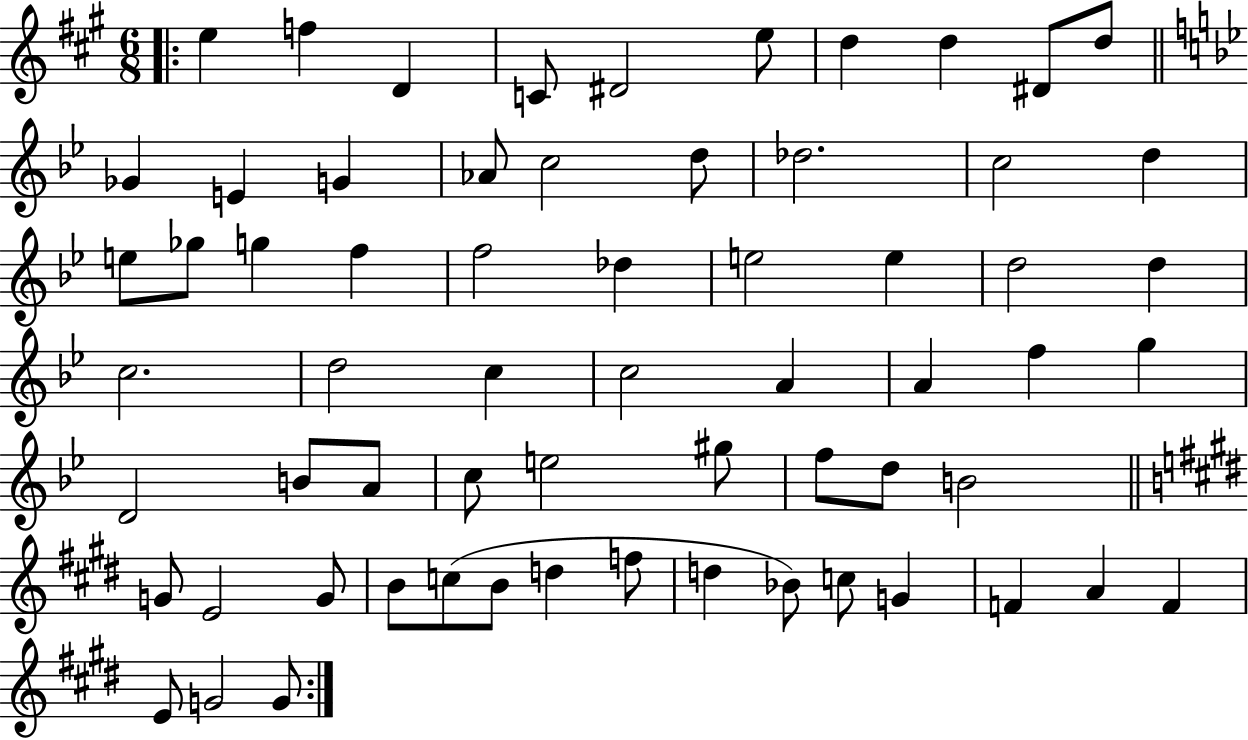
{
  \clef treble
  \numericTimeSignature
  \time 6/8
  \key a \major
  \repeat volta 2 { \bar ".|:" e''4 f''4 d'4 | c'8 dis'2 e''8 | d''4 d''4 dis'8 d''8 | \bar "||" \break \key g \minor ges'4 e'4 g'4 | aes'8 c''2 d''8 | des''2. | c''2 d''4 | \break e''8 ges''8 g''4 f''4 | f''2 des''4 | e''2 e''4 | d''2 d''4 | \break c''2. | d''2 c''4 | c''2 a'4 | a'4 f''4 g''4 | \break d'2 b'8 a'8 | c''8 e''2 gis''8 | f''8 d''8 b'2 | \bar "||" \break \key e \major g'8 e'2 g'8 | b'8 c''8( b'8 d''4 f''8 | d''4 bes'8) c''8 g'4 | f'4 a'4 f'4 | \break e'8 g'2 g'8 | }
}